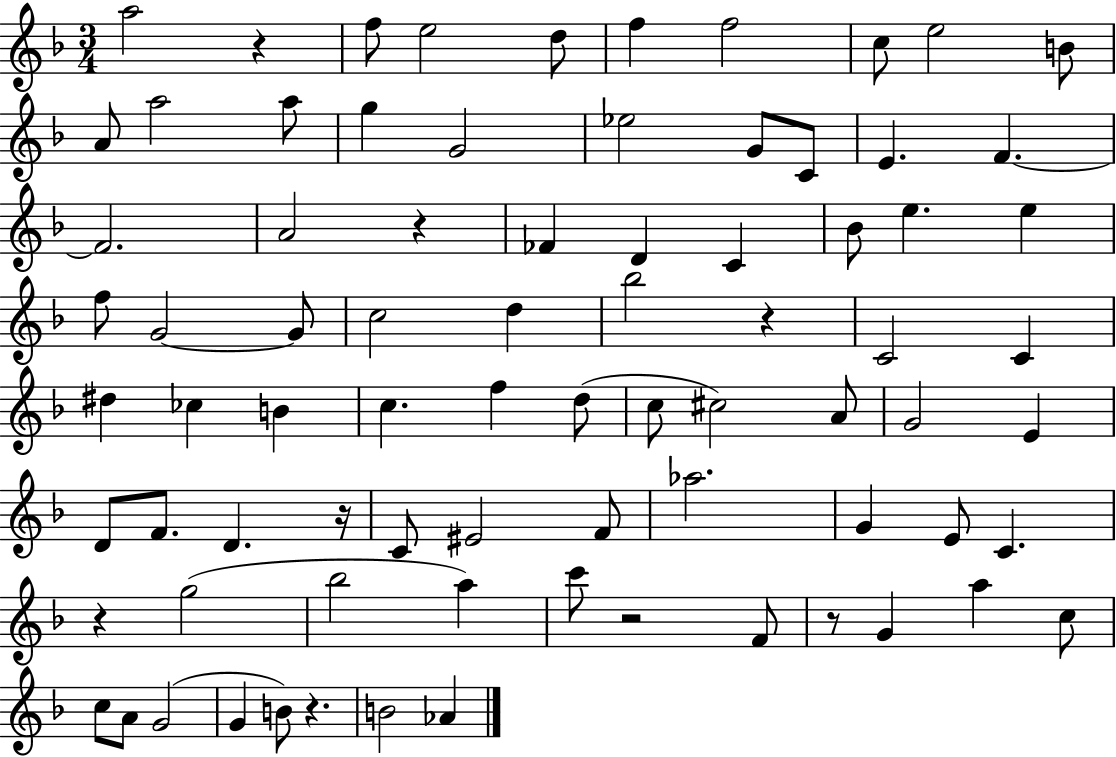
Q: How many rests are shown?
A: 8